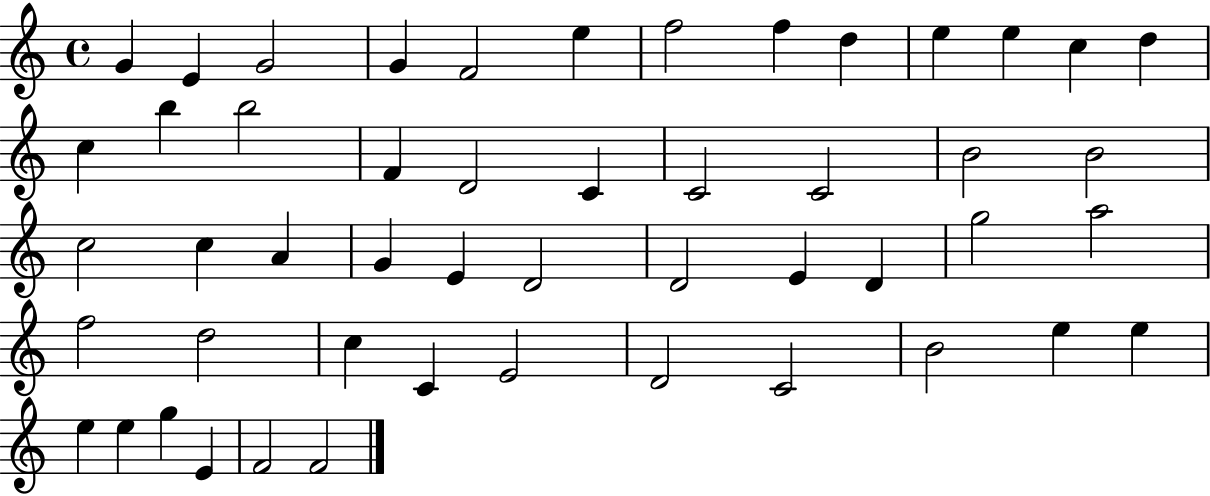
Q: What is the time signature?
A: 4/4